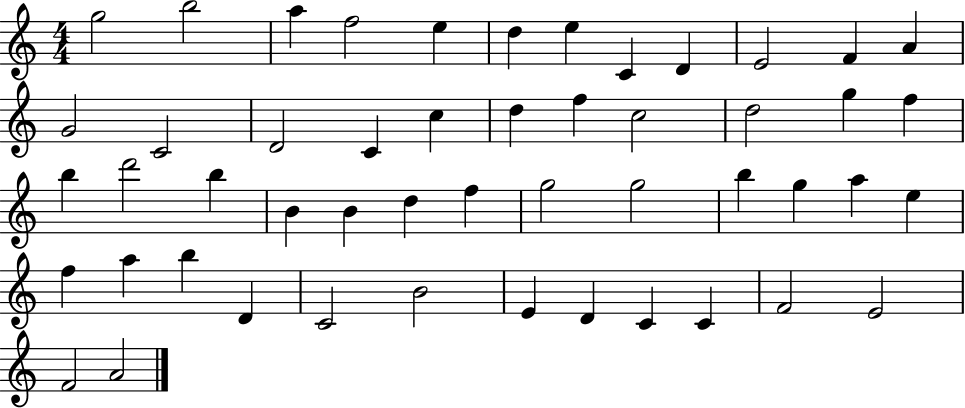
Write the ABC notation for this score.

X:1
T:
M:4/4
L:1/8
K:C
g4 b4 | a2 f4 e2 | d2 e2 C2 D2 | E4 F2 A2 |
G4 C4 | D4 C2 c2 | d2 f2 c4 | d4 g2 f2 |
b2 d'4 b2 | B2 B2 d2 f2 | g4 g4 | b2 g2 a2 e2 |
f2 a2 b2 D2 | C4 B4 | E2 D2 C2 C2 | F4 E4 |
F4 A4 |]